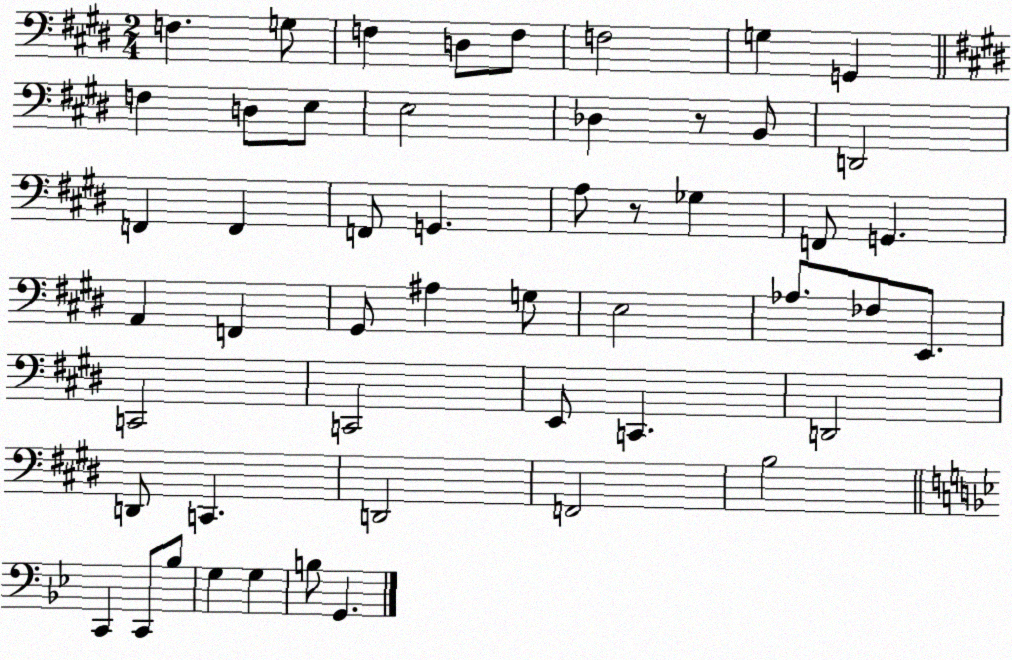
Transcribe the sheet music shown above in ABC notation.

X:1
T:
M:2/4
L:1/8
K:E clef=bass
=F,3 =G, | =F,2 =D, =F, | =F,4 | =G,2 =G,,2 ||
K:E clef=bass
=F,2 =D, E, | E,4 | _D,2 z B,, | =D,,4 |
=F,,2 =F,,2 | =F,, =G,,3 | A, z _G,2 | =F,, =G,,3 |
A,,2 =F,,2 | G,, ^A,2 =G, | E,4 | _A,3/2 _F, E,,3/2 |
=C,,4 | =C,,4 | E,, =C,,3 | =D,,4 |
=D,, =C,,3 | =D,,4 | =F,,4 | B,4 ||
K:Bb clef=bass
C,,2 C,, B, | G,2 G,2 | =B, G,,3 |]